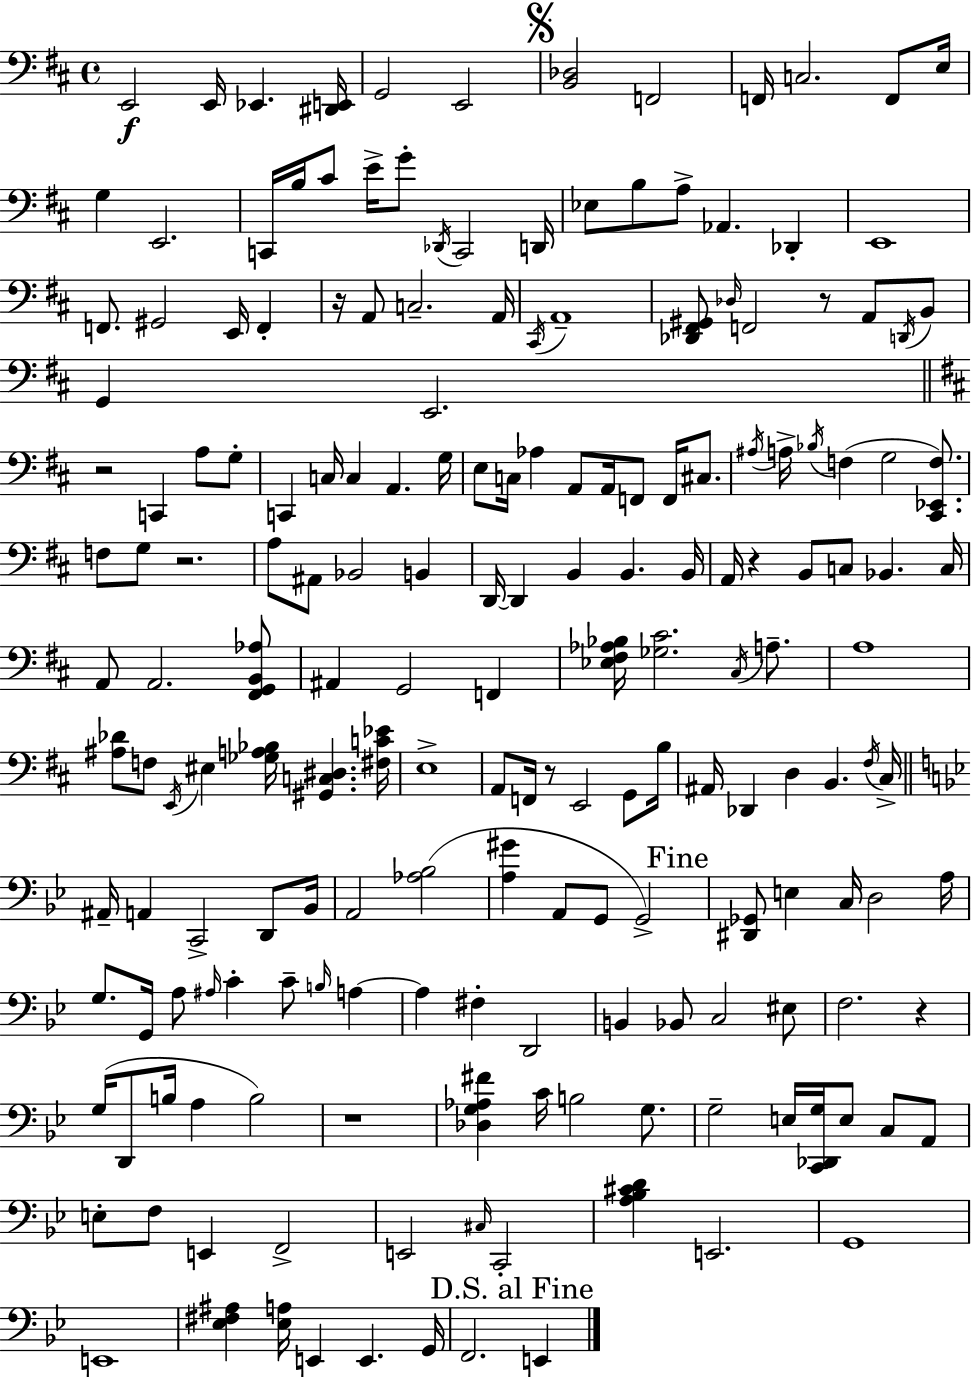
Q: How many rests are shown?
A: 8